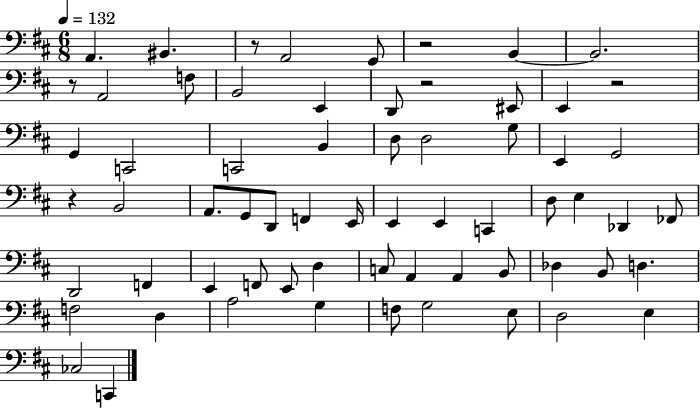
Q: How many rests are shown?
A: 6